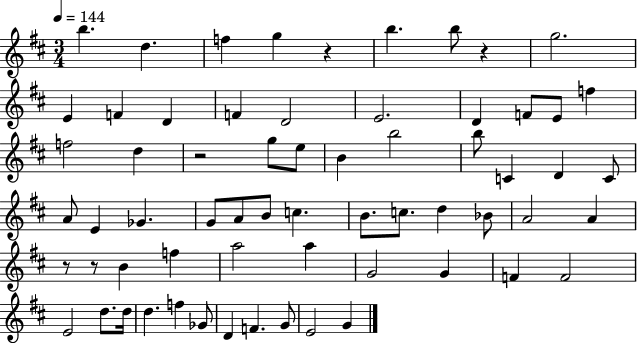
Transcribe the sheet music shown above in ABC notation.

X:1
T:
M:3/4
L:1/8
Q:1/4=144
K:D
b3 d3 | =f2 g2 z2 | b3 b z2 | g6 |
E2 =F2 D2 | =F2 D4 | E6 | D2 =F E =f2 |
=f4 d2 | z4 g e | B2 b4 | b =C2 D2 =C |
A E2 _G3 | G A B =c3 | B3/2 =c3/2 d2 _B | A4 A2 |
z z B2 =f2 | a4 a2 | G4 G2 | =F2 =F4 |
E4 d3/2 d/2 | d3 =f2 _G | D2 =F3 G | E4 G2 |]